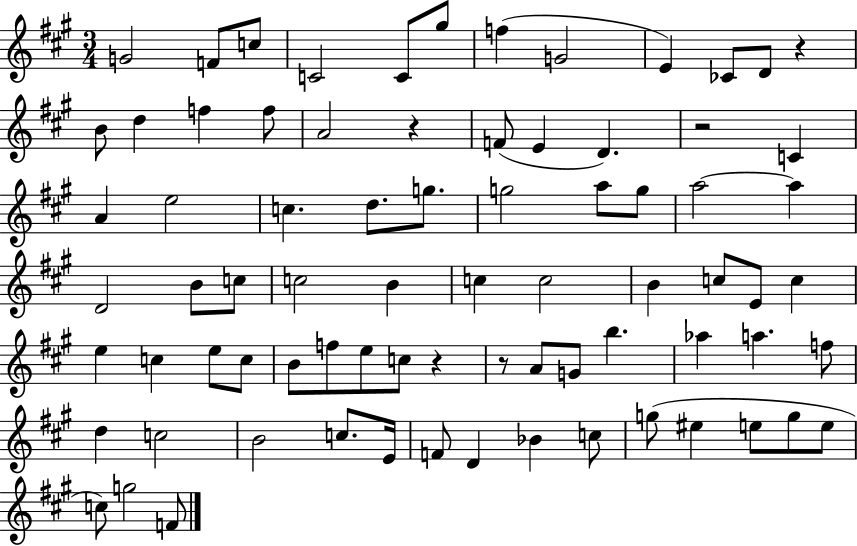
G4/h F4/e C5/e C4/h C4/e G#5/e F5/q G4/h E4/q Cb4/e D4/e R/q B4/e D5/q F5/q F5/e A4/h R/q F4/e E4/q D4/q. R/h C4/q A4/q E5/h C5/q. D5/e. G5/e. G5/h A5/e G5/e A5/h A5/q D4/h B4/e C5/e C5/h B4/q C5/q C5/h B4/q C5/e E4/e C5/q E5/q C5/q E5/e C5/e B4/e F5/e E5/e C5/e R/q R/e A4/e G4/e B5/q. Ab5/q A5/q. F5/e D5/q C5/h B4/h C5/e. E4/s F4/e D4/q Bb4/q C5/e G5/e E#5/q E5/e G5/e E5/e C5/e G5/h F4/e